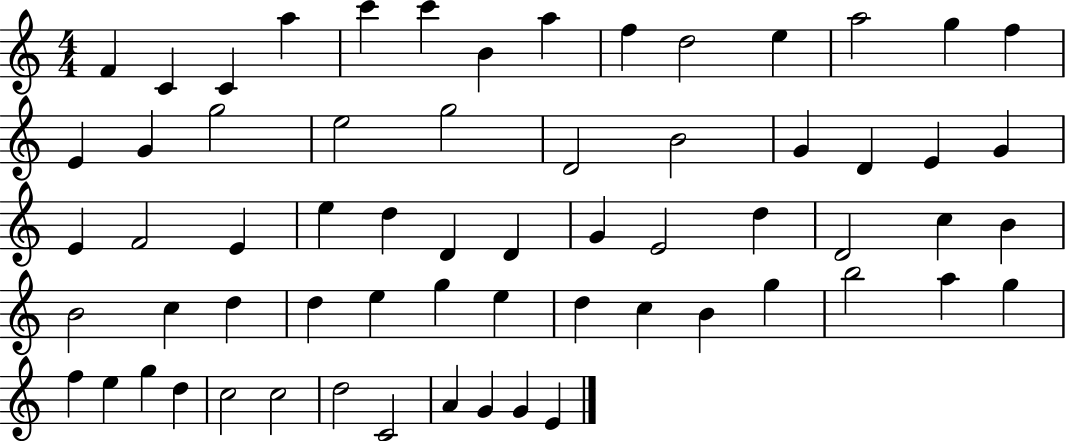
F4/q C4/q C4/q A5/q C6/q C6/q B4/q A5/q F5/q D5/h E5/q A5/h G5/q F5/q E4/q G4/q G5/h E5/h G5/h D4/h B4/h G4/q D4/q E4/q G4/q E4/q F4/h E4/q E5/q D5/q D4/q D4/q G4/q E4/h D5/q D4/h C5/q B4/q B4/h C5/q D5/q D5/q E5/q G5/q E5/q D5/q C5/q B4/q G5/q B5/h A5/q G5/q F5/q E5/q G5/q D5/q C5/h C5/h D5/h C4/h A4/q G4/q G4/q E4/q